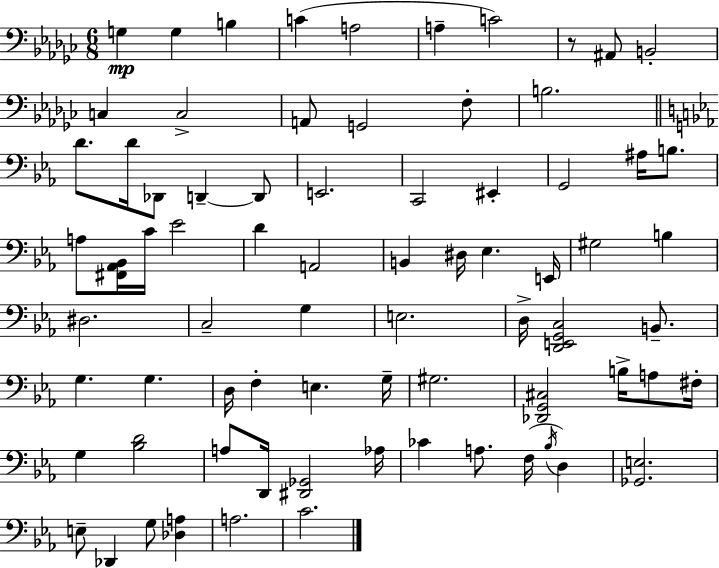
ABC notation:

X:1
T:
M:6/8
L:1/8
K:Ebm clef=bass
!mp!=G,2 =G,2 =B,2 | (=C2 =A,4 | !tenuto!=A,2 =C4) | z ^A,, .=B,,4 |
=C,2 !accent!=C,4 | =A,, =G,,4 .F, | =B,6 ||
K:Eb clef=bass
D3/2 D/2 _D,, !tenuto!=D,,2- =D,, | =E,,6 | C,,4 .^E,,2 | G,,4 ^A,/2 =B,3/2 |
=A, [^F,,_A,,B,,]/2 C/2 E4 | D2 =A,,4 | =B,,2 ^D,/2 E,3 =E,,/2 | ^G,4 =B,2 |
^D,6 | !tenuto!C,4 G,2 | =E,6 | !accent!D,/2 [D,,=E,,G,,C,]4 !tenuto!=B,,3/2 |
G,3 G,3 | D,/2 .F,2 =E,3 !tenuto!G,/2 | ^G,6 | [_D,,G,,^C,]4 !accent!=B,/2 =A, .^F,/2 |
G,2 [B,D]4 | =A, D,,/2 [^D,,_G,,]4 _A,/2 | _C2 =A,3/2 (F,/2 {/B,/2} D,2) | [_G,,=E,]6 |
!tenuto!=E, _D,,2 G, [_D,=A,]2 | =A,6 | C6 |]